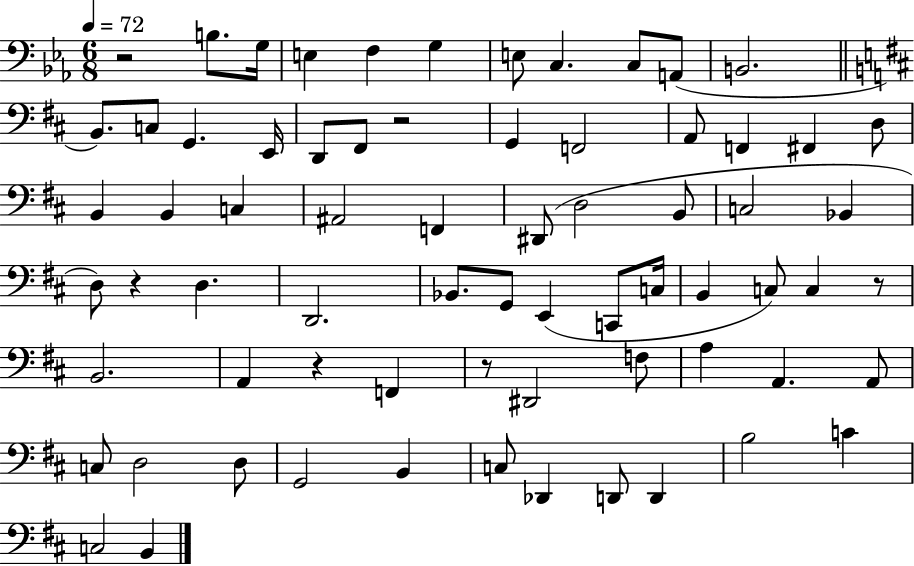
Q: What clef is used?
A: bass